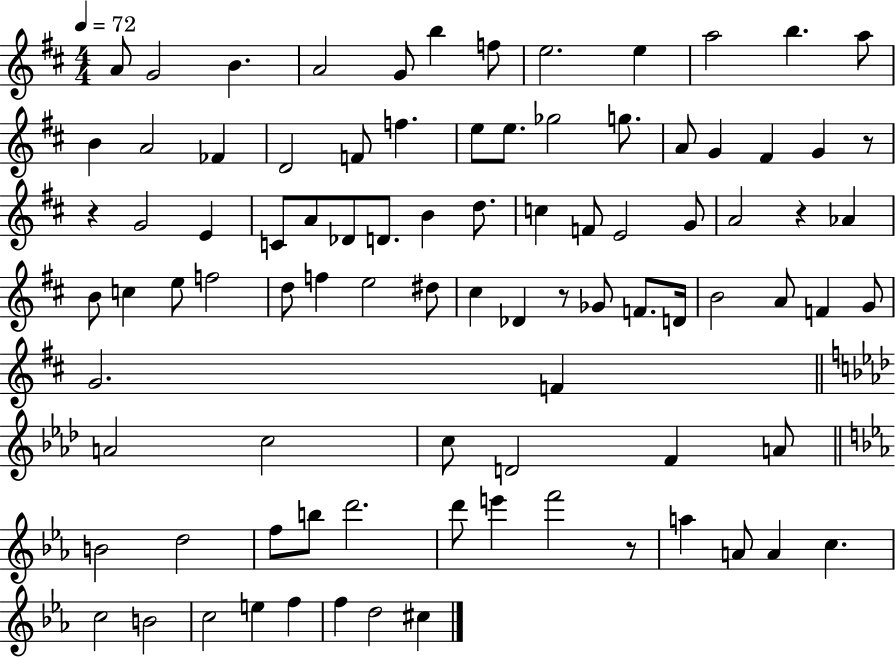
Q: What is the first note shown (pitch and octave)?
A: A4